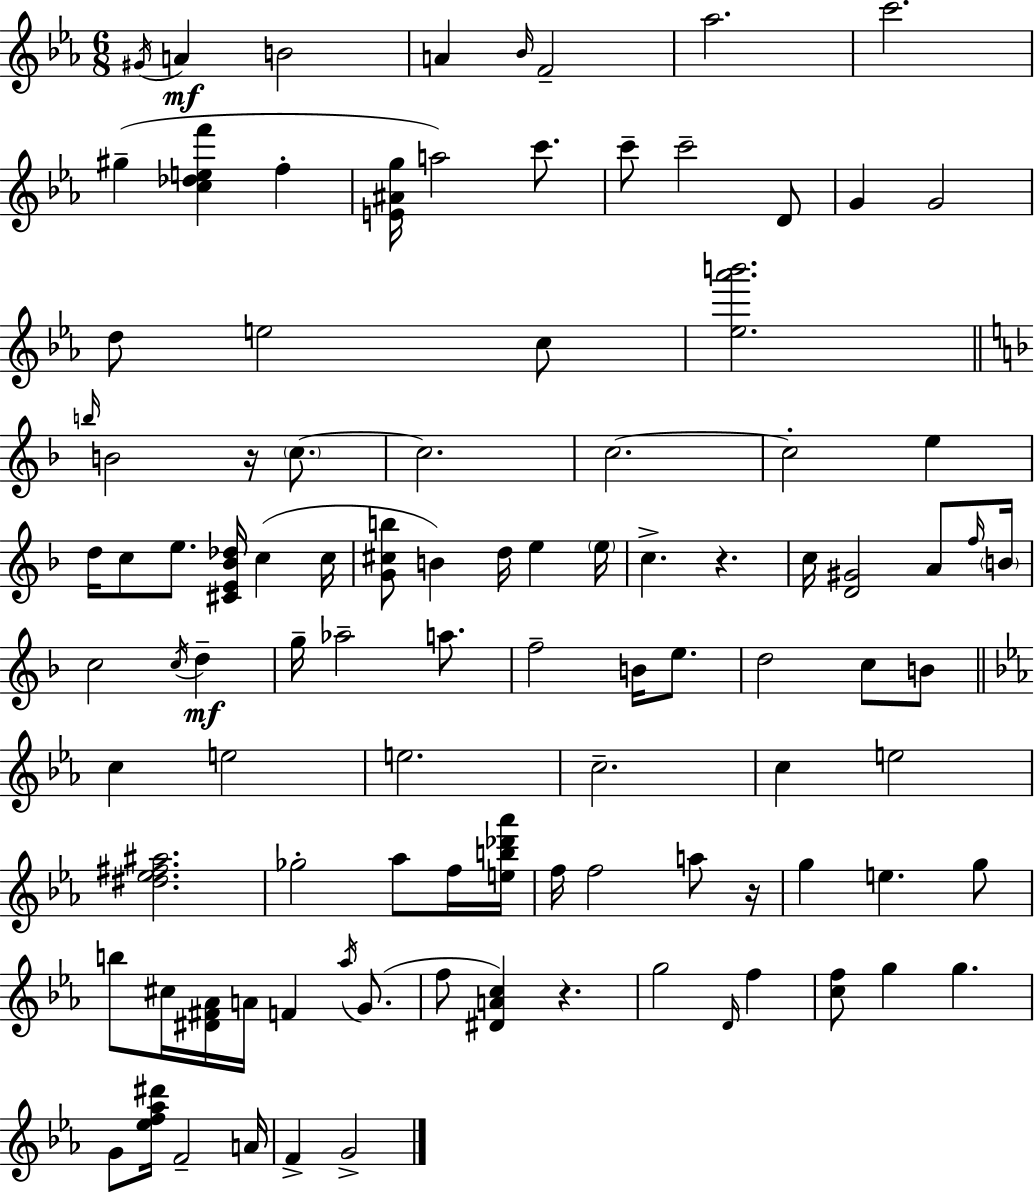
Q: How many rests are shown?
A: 4